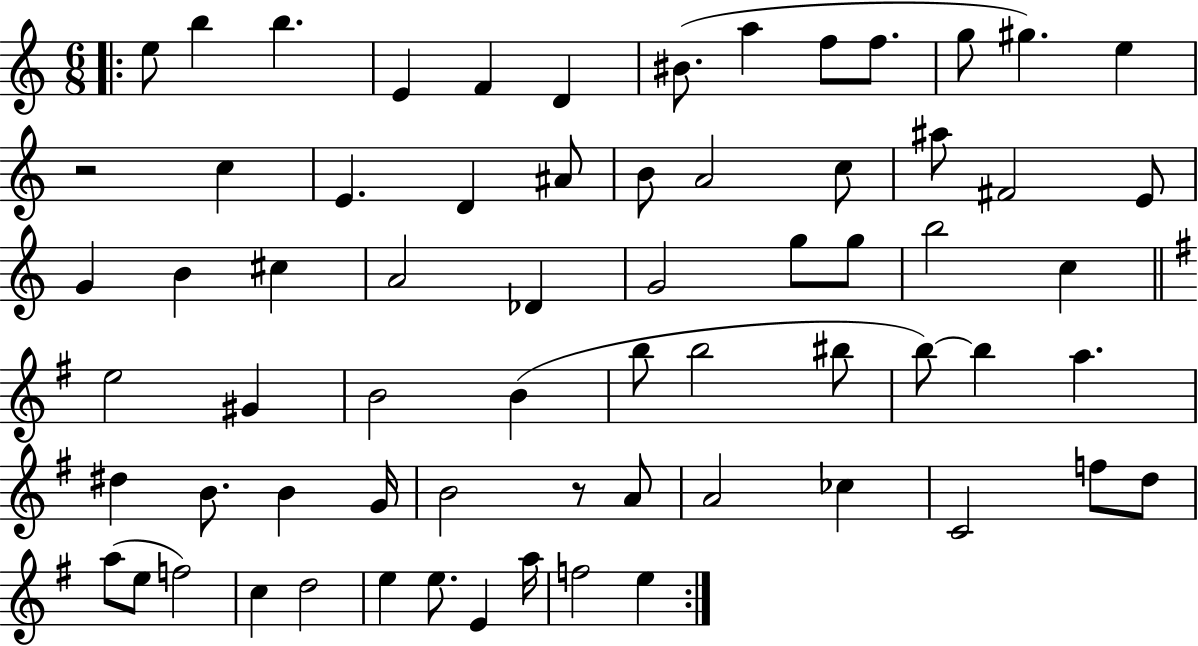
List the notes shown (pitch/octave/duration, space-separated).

E5/e B5/q B5/q. E4/q F4/q D4/q B#4/e. A5/q F5/e F5/e. G5/e G#5/q. E5/q R/h C5/q E4/q. D4/q A#4/e B4/e A4/h C5/e A#5/e F#4/h E4/e G4/q B4/q C#5/q A4/h Db4/q G4/h G5/e G5/e B5/h C5/q E5/h G#4/q B4/h B4/q B5/e B5/h B#5/e B5/e B5/q A5/q. D#5/q B4/e. B4/q G4/s B4/h R/e A4/e A4/h Cb5/q C4/h F5/e D5/e A5/e E5/e F5/h C5/q D5/h E5/q E5/e. E4/q A5/s F5/h E5/q